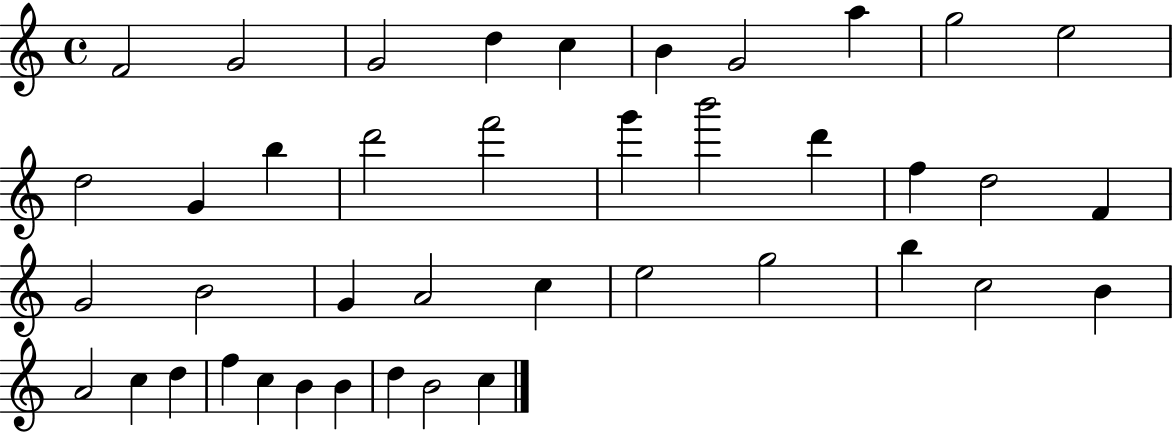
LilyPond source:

{
  \clef treble
  \time 4/4
  \defaultTimeSignature
  \key c \major
  f'2 g'2 | g'2 d''4 c''4 | b'4 g'2 a''4 | g''2 e''2 | \break d''2 g'4 b''4 | d'''2 f'''2 | g'''4 b'''2 d'''4 | f''4 d''2 f'4 | \break g'2 b'2 | g'4 a'2 c''4 | e''2 g''2 | b''4 c''2 b'4 | \break a'2 c''4 d''4 | f''4 c''4 b'4 b'4 | d''4 b'2 c''4 | \bar "|."
}